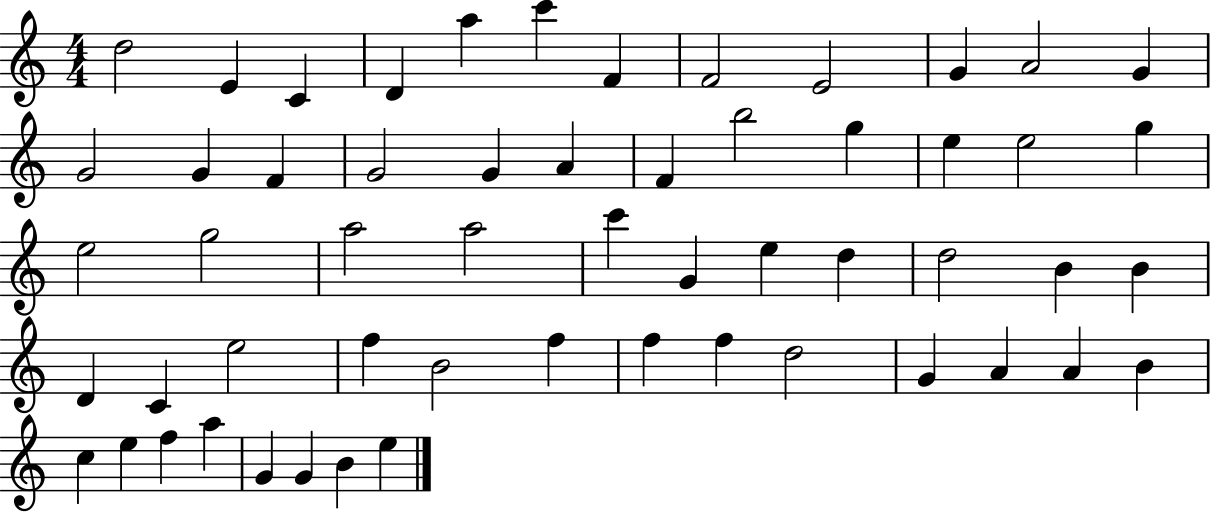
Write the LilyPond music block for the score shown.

{
  \clef treble
  \numericTimeSignature
  \time 4/4
  \key c \major
  d''2 e'4 c'4 | d'4 a''4 c'''4 f'4 | f'2 e'2 | g'4 a'2 g'4 | \break g'2 g'4 f'4 | g'2 g'4 a'4 | f'4 b''2 g''4 | e''4 e''2 g''4 | \break e''2 g''2 | a''2 a''2 | c'''4 g'4 e''4 d''4 | d''2 b'4 b'4 | \break d'4 c'4 e''2 | f''4 b'2 f''4 | f''4 f''4 d''2 | g'4 a'4 a'4 b'4 | \break c''4 e''4 f''4 a''4 | g'4 g'4 b'4 e''4 | \bar "|."
}